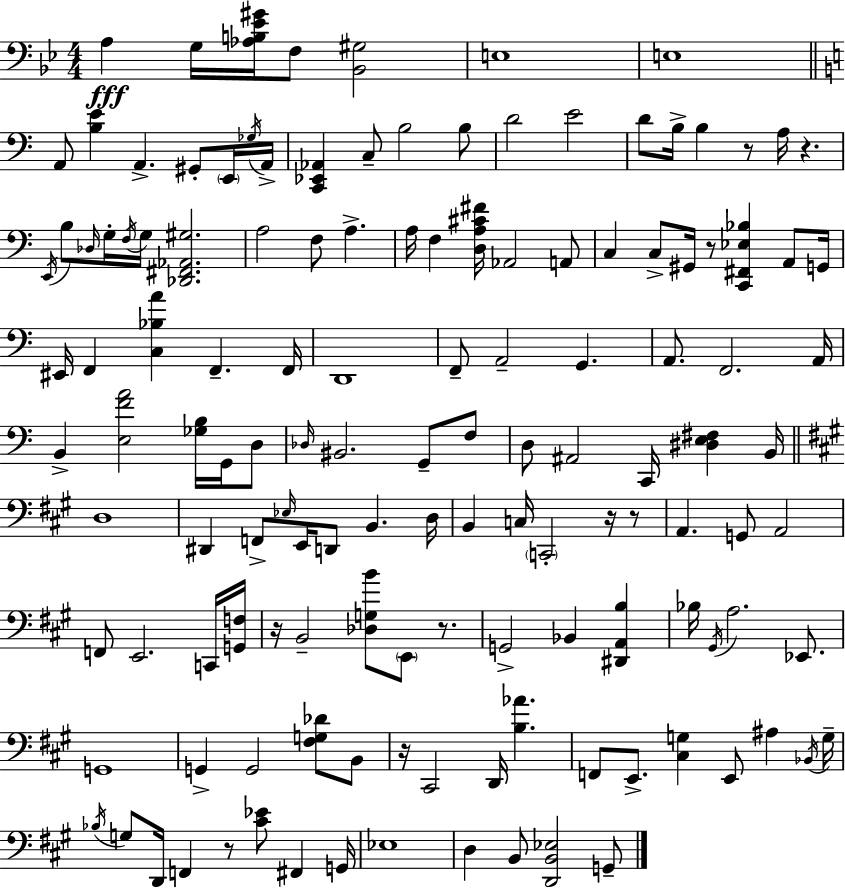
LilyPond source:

{
  \clef bass
  \numericTimeSignature
  \time 4/4
  \key bes \major
  a4\fff g16 <aes b ees' gis'>16 f8 <bes, gis>2 | e1 | e1 | \bar "||" \break \key c \major a,8 <b e'>4 a,4.-> gis,8-. \parenthesize e,16 \acciaccatura { ges16 } a,16-> | <c, ees, aes,>4 c8-- b2 b8 | d'2 e'2 | d'8 b16-> b4 r8 a16 r4. | \break \acciaccatura { e,16 } b8 \grace { des16 } g16-. \acciaccatura { f16 } g16 <des, fis, aes, gis>2. | a2 f8 a4.-> | a16 f4 <d a cis' fis'>16 aes,2 a,8 | c4 c8-> gis,16 r8 <c, fis, ees bes>4 a,8 g,16 | \break eis,16 f,4 <c bes a'>4 f,4.-- f,16 | d,1 | f,8-- a,2-- g,4. | a,8. f,2. a,16 | \break b,4-> <e f' a'>2 <ges b>16 g,16 d8 | \grace { des16 } bis,2. g,8-- f8 | d8 ais,2 c,16 <dis e fis>4 b,16 | \bar "||" \break \key a \major d1 | dis,4 f,8-> \grace { ees16 } e,16 d,8 b,4. d16 | b,4 c16 \parenthesize c,2-. r16 r8 | a,4. g,8 a,2 | \break f,8 e,2. c,16 <g, f>16 | r16 b,2-- <des g b'>8 \parenthesize e,8 r8. | g,2-> bes,4 <dis, a, b>4 | bes16 \acciaccatura { gis,16 } a2. ees,8. | \break g,1 | g,4-> g,2 <fis g des'>8 b,8 | r16 cis,2 d,16 <b aes'>4. | f,8 e,8.-> <cis g>4 e,8 ais4 \acciaccatura { bes,16 } g16-- | \break \acciaccatura { bes16 } g8 d,16 f,4 r8 <cis' ees'>8 fis,4 g,16 | ees1 | d4 b,8 <d, b, ees>2 g,8-- | \bar "|."
}